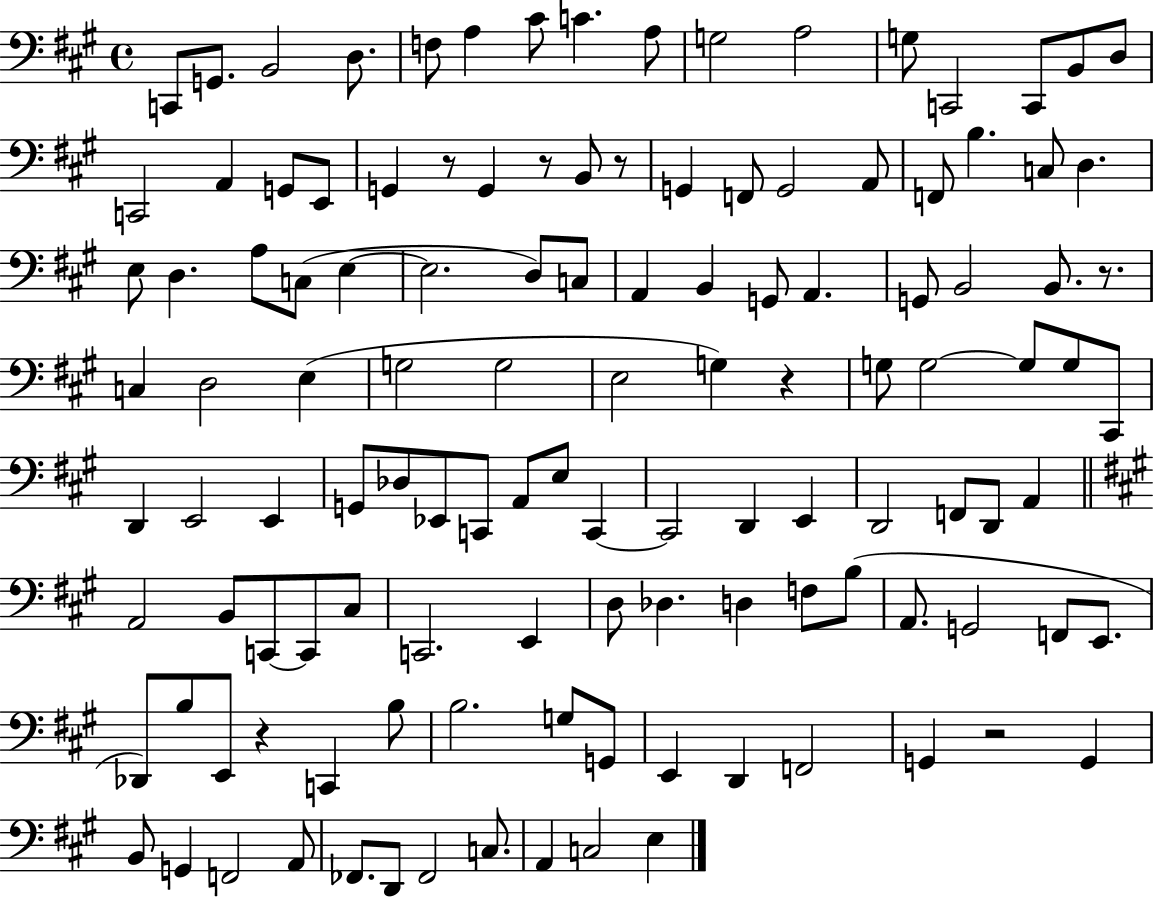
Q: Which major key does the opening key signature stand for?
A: A major